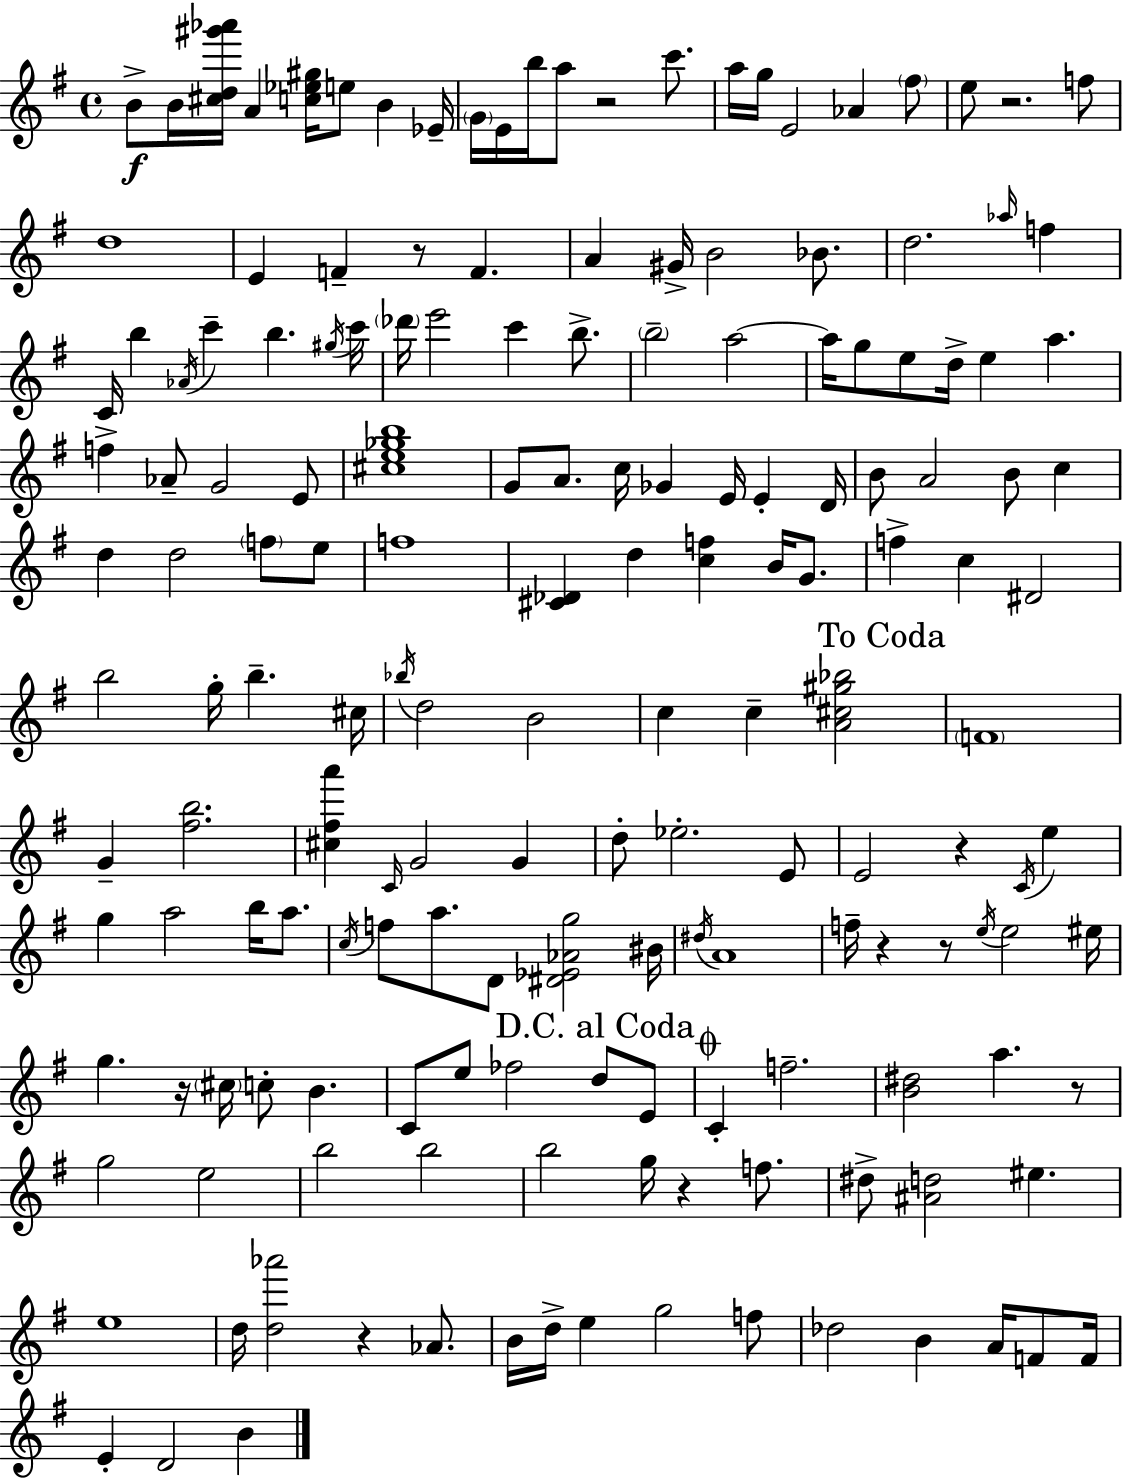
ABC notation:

X:1
T:
M:C
L:1/8
K:Em
!f!!accent!B B/2 [^cd^g'_a']/2 =A2 [=c_e^g]/2 =e B2 !tenuto!_E/2 | G/2 E/2 b/2 a z4 c'3/2 | a/2 g/2 E4 _A2 f | e z6 =f |
d8 | E2 !tenuto!=F2 z =F3 | A2 !accent!^G/2 B4 _B3/2 | d6 {_a/2} =f2 |
C/2 b2 {/_A/2} !tenuto!c'2 b3 {/^g/2} c'/2 | _d'/2 e'4 c'2 !accent!b3/2 | !tenuto!b4 a4- | a/2 g e !accent!d/2 e2 a3 |
!accent!=f2 !tenuto!_A G4 E | [^ce_gb]8 | G A3/2 c/2 _G2 E/2 .E2 D/2 | B A4 B c2 |
d2 d4 =f e | =f8 | [^C_D]2 =d2 [=c=f]2 B/2 G3/2 | !accent!=f2 c2 ^D4 |
b4 .g/2 !tenuto!b3 ^c/2 | {/_b/2} d4 =B4 | c2 !tenuto!c2 [A^c^g_b]4 "^To Coda"| =F8 |
!tenuto!G2 [fb]6 | [^cfa']2 {=C/2} G4 G2 | .d ._e6 =E | E4 z2 {/C/2} e2 |
g2 a4 b/2 a3/2 | {/c/2} =f a3/2 D [^D_E_Ag]4 ^B/2 | {/^d/2} A8 | !tenuto!=f/2 z2 z {/e/2} e4 ^e/2 |
g3 z/2 ^c/2 .=c B3 | C e _f4 d E "^D.C. al Coda"| !coda!.C2 !tenuto!=f6 | [B^d]4 a3 z |
g4 e4 | b4 b4 | b4 g/2 z2 =f3/2 | !accent!^d [^A=d]4 ^e3 |
e8 | d/2 [d_a']4 z2 _A3/2 | B/2 !accent!d/2 e2 g4 =f | _d4 B2 A/2 =F =F/2 |
.E2 D4 B2 |]